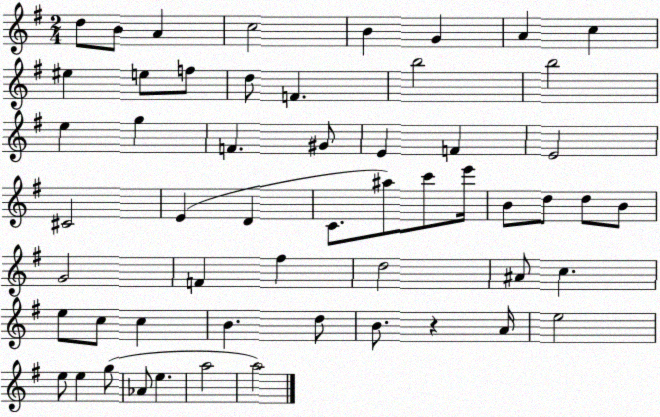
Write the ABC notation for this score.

X:1
T:
M:2/4
L:1/8
K:G
d B A2 | c4 | B2 G2 | A2 c2 |
^e2 =e =f | d =F3 | b4 | b4 |
e2 g2 | =F3 ^G | E2 =F2 | E4 |
^C4 | (E2 D2 | C3/2 ^a) c' e'/2 | B d d B |
G4 | =F2 ^f2 | d4 | ^A c3 |
e c c2 | B3 d | B3/2 z2 A/2 | e4 |
e e2 (g | _A e3 | a4 | a4) |]